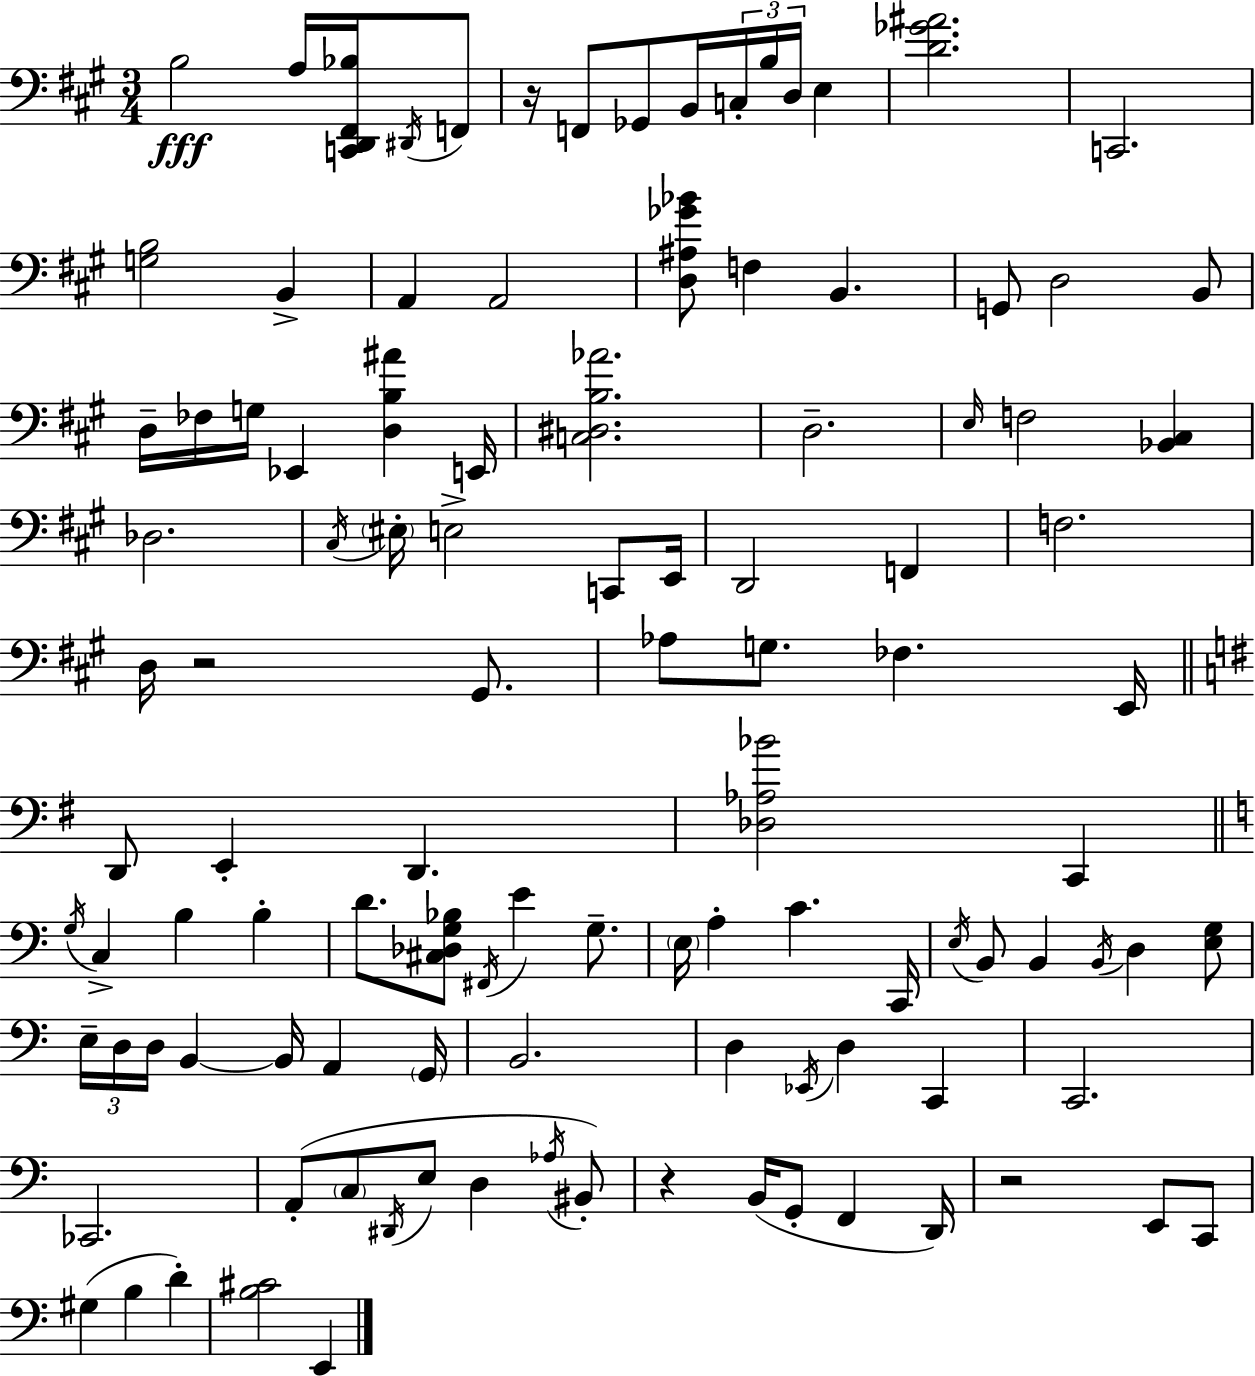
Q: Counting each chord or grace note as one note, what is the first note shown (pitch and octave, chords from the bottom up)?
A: B3